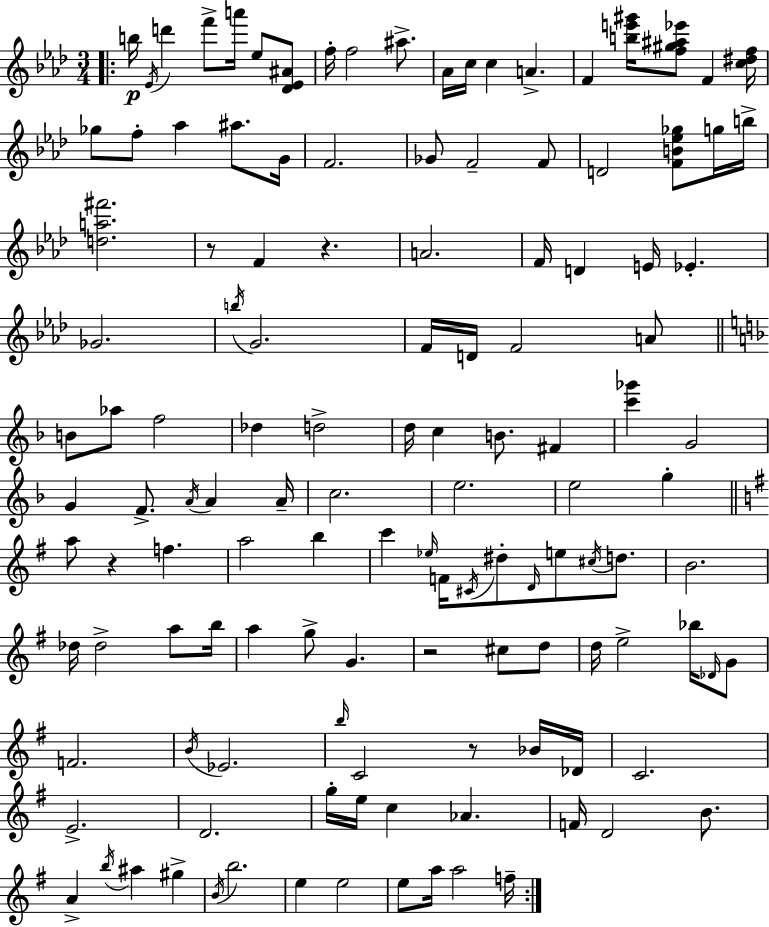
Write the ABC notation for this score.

X:1
T:
M:3/4
L:1/8
K:Ab
|: !p!=b/2 {/E/2} =d'2 !accent!f' =a'/2 e [_DE^A] | .f/2 f4 !accent!^a3/2 | A/2 c/2 c2 !accent!=A3 | F2 [=b=e'^g']/2 [f^g^a_e'] F2 [c^df]/2 |
_g .f a2 ^a3/2 =G/2 | F6 | _G !tenuto!F4 F | =D4 [F=Be_g] =g/2 !accent!=b/2 |
[=d=a^f']6 | z F2 z3 | =A6 | F/2 =D2 =E/2 ._E3 |
_G6 | {/=b/2} G6 | F/2 =D/2 F4 =A ||
K:Dm
=B _a f4 | _d2 !accent!=d4 | d/2 c2 =B3/2 ^F2 | [c'_g']2 =G4 |
G2 !accent!F3/2 {/A/2} A2 !tenuto!A/2 | c6 | e6 | e4 .g2 ||
K:G
a z2 =f3 | a4 b2 | c'2 {_e/2} =F/2 {/^C/2} .^d {=D/2} =e {/^c/2} =d3/2 | B6 |
_d/2 !accent!_d4 a b/2 | a2 !accent!g G3 | z4 ^c d | d/2 !accent!e4 _b/2 {_D/2} G |
=F6 | {/B/2} _E6 | {b/2} C4 z _B/2 _D/2 | C6 |
!accent!E6 | D6 | .g/2 e/2 c2 _A3 | =F/2 D4 B3/2 |
!accent!A2 {/b/2} ^a2 !accent!^g2 | {/B/2} b6 | e2 e4 | e a/2 a4 !tenuto!=f/2 :|